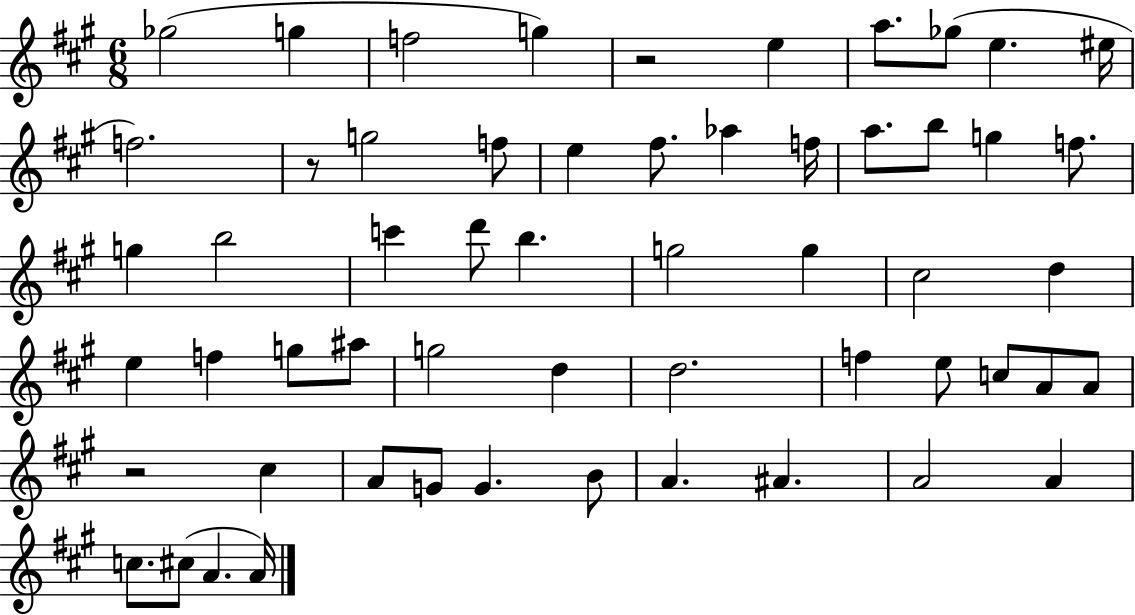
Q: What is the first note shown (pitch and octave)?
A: Gb5